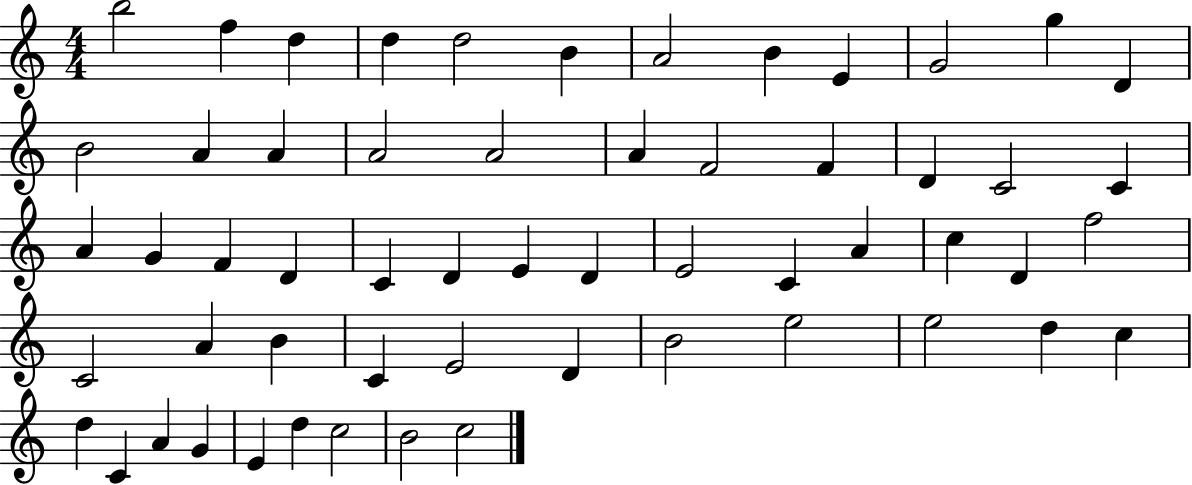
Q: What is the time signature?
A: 4/4